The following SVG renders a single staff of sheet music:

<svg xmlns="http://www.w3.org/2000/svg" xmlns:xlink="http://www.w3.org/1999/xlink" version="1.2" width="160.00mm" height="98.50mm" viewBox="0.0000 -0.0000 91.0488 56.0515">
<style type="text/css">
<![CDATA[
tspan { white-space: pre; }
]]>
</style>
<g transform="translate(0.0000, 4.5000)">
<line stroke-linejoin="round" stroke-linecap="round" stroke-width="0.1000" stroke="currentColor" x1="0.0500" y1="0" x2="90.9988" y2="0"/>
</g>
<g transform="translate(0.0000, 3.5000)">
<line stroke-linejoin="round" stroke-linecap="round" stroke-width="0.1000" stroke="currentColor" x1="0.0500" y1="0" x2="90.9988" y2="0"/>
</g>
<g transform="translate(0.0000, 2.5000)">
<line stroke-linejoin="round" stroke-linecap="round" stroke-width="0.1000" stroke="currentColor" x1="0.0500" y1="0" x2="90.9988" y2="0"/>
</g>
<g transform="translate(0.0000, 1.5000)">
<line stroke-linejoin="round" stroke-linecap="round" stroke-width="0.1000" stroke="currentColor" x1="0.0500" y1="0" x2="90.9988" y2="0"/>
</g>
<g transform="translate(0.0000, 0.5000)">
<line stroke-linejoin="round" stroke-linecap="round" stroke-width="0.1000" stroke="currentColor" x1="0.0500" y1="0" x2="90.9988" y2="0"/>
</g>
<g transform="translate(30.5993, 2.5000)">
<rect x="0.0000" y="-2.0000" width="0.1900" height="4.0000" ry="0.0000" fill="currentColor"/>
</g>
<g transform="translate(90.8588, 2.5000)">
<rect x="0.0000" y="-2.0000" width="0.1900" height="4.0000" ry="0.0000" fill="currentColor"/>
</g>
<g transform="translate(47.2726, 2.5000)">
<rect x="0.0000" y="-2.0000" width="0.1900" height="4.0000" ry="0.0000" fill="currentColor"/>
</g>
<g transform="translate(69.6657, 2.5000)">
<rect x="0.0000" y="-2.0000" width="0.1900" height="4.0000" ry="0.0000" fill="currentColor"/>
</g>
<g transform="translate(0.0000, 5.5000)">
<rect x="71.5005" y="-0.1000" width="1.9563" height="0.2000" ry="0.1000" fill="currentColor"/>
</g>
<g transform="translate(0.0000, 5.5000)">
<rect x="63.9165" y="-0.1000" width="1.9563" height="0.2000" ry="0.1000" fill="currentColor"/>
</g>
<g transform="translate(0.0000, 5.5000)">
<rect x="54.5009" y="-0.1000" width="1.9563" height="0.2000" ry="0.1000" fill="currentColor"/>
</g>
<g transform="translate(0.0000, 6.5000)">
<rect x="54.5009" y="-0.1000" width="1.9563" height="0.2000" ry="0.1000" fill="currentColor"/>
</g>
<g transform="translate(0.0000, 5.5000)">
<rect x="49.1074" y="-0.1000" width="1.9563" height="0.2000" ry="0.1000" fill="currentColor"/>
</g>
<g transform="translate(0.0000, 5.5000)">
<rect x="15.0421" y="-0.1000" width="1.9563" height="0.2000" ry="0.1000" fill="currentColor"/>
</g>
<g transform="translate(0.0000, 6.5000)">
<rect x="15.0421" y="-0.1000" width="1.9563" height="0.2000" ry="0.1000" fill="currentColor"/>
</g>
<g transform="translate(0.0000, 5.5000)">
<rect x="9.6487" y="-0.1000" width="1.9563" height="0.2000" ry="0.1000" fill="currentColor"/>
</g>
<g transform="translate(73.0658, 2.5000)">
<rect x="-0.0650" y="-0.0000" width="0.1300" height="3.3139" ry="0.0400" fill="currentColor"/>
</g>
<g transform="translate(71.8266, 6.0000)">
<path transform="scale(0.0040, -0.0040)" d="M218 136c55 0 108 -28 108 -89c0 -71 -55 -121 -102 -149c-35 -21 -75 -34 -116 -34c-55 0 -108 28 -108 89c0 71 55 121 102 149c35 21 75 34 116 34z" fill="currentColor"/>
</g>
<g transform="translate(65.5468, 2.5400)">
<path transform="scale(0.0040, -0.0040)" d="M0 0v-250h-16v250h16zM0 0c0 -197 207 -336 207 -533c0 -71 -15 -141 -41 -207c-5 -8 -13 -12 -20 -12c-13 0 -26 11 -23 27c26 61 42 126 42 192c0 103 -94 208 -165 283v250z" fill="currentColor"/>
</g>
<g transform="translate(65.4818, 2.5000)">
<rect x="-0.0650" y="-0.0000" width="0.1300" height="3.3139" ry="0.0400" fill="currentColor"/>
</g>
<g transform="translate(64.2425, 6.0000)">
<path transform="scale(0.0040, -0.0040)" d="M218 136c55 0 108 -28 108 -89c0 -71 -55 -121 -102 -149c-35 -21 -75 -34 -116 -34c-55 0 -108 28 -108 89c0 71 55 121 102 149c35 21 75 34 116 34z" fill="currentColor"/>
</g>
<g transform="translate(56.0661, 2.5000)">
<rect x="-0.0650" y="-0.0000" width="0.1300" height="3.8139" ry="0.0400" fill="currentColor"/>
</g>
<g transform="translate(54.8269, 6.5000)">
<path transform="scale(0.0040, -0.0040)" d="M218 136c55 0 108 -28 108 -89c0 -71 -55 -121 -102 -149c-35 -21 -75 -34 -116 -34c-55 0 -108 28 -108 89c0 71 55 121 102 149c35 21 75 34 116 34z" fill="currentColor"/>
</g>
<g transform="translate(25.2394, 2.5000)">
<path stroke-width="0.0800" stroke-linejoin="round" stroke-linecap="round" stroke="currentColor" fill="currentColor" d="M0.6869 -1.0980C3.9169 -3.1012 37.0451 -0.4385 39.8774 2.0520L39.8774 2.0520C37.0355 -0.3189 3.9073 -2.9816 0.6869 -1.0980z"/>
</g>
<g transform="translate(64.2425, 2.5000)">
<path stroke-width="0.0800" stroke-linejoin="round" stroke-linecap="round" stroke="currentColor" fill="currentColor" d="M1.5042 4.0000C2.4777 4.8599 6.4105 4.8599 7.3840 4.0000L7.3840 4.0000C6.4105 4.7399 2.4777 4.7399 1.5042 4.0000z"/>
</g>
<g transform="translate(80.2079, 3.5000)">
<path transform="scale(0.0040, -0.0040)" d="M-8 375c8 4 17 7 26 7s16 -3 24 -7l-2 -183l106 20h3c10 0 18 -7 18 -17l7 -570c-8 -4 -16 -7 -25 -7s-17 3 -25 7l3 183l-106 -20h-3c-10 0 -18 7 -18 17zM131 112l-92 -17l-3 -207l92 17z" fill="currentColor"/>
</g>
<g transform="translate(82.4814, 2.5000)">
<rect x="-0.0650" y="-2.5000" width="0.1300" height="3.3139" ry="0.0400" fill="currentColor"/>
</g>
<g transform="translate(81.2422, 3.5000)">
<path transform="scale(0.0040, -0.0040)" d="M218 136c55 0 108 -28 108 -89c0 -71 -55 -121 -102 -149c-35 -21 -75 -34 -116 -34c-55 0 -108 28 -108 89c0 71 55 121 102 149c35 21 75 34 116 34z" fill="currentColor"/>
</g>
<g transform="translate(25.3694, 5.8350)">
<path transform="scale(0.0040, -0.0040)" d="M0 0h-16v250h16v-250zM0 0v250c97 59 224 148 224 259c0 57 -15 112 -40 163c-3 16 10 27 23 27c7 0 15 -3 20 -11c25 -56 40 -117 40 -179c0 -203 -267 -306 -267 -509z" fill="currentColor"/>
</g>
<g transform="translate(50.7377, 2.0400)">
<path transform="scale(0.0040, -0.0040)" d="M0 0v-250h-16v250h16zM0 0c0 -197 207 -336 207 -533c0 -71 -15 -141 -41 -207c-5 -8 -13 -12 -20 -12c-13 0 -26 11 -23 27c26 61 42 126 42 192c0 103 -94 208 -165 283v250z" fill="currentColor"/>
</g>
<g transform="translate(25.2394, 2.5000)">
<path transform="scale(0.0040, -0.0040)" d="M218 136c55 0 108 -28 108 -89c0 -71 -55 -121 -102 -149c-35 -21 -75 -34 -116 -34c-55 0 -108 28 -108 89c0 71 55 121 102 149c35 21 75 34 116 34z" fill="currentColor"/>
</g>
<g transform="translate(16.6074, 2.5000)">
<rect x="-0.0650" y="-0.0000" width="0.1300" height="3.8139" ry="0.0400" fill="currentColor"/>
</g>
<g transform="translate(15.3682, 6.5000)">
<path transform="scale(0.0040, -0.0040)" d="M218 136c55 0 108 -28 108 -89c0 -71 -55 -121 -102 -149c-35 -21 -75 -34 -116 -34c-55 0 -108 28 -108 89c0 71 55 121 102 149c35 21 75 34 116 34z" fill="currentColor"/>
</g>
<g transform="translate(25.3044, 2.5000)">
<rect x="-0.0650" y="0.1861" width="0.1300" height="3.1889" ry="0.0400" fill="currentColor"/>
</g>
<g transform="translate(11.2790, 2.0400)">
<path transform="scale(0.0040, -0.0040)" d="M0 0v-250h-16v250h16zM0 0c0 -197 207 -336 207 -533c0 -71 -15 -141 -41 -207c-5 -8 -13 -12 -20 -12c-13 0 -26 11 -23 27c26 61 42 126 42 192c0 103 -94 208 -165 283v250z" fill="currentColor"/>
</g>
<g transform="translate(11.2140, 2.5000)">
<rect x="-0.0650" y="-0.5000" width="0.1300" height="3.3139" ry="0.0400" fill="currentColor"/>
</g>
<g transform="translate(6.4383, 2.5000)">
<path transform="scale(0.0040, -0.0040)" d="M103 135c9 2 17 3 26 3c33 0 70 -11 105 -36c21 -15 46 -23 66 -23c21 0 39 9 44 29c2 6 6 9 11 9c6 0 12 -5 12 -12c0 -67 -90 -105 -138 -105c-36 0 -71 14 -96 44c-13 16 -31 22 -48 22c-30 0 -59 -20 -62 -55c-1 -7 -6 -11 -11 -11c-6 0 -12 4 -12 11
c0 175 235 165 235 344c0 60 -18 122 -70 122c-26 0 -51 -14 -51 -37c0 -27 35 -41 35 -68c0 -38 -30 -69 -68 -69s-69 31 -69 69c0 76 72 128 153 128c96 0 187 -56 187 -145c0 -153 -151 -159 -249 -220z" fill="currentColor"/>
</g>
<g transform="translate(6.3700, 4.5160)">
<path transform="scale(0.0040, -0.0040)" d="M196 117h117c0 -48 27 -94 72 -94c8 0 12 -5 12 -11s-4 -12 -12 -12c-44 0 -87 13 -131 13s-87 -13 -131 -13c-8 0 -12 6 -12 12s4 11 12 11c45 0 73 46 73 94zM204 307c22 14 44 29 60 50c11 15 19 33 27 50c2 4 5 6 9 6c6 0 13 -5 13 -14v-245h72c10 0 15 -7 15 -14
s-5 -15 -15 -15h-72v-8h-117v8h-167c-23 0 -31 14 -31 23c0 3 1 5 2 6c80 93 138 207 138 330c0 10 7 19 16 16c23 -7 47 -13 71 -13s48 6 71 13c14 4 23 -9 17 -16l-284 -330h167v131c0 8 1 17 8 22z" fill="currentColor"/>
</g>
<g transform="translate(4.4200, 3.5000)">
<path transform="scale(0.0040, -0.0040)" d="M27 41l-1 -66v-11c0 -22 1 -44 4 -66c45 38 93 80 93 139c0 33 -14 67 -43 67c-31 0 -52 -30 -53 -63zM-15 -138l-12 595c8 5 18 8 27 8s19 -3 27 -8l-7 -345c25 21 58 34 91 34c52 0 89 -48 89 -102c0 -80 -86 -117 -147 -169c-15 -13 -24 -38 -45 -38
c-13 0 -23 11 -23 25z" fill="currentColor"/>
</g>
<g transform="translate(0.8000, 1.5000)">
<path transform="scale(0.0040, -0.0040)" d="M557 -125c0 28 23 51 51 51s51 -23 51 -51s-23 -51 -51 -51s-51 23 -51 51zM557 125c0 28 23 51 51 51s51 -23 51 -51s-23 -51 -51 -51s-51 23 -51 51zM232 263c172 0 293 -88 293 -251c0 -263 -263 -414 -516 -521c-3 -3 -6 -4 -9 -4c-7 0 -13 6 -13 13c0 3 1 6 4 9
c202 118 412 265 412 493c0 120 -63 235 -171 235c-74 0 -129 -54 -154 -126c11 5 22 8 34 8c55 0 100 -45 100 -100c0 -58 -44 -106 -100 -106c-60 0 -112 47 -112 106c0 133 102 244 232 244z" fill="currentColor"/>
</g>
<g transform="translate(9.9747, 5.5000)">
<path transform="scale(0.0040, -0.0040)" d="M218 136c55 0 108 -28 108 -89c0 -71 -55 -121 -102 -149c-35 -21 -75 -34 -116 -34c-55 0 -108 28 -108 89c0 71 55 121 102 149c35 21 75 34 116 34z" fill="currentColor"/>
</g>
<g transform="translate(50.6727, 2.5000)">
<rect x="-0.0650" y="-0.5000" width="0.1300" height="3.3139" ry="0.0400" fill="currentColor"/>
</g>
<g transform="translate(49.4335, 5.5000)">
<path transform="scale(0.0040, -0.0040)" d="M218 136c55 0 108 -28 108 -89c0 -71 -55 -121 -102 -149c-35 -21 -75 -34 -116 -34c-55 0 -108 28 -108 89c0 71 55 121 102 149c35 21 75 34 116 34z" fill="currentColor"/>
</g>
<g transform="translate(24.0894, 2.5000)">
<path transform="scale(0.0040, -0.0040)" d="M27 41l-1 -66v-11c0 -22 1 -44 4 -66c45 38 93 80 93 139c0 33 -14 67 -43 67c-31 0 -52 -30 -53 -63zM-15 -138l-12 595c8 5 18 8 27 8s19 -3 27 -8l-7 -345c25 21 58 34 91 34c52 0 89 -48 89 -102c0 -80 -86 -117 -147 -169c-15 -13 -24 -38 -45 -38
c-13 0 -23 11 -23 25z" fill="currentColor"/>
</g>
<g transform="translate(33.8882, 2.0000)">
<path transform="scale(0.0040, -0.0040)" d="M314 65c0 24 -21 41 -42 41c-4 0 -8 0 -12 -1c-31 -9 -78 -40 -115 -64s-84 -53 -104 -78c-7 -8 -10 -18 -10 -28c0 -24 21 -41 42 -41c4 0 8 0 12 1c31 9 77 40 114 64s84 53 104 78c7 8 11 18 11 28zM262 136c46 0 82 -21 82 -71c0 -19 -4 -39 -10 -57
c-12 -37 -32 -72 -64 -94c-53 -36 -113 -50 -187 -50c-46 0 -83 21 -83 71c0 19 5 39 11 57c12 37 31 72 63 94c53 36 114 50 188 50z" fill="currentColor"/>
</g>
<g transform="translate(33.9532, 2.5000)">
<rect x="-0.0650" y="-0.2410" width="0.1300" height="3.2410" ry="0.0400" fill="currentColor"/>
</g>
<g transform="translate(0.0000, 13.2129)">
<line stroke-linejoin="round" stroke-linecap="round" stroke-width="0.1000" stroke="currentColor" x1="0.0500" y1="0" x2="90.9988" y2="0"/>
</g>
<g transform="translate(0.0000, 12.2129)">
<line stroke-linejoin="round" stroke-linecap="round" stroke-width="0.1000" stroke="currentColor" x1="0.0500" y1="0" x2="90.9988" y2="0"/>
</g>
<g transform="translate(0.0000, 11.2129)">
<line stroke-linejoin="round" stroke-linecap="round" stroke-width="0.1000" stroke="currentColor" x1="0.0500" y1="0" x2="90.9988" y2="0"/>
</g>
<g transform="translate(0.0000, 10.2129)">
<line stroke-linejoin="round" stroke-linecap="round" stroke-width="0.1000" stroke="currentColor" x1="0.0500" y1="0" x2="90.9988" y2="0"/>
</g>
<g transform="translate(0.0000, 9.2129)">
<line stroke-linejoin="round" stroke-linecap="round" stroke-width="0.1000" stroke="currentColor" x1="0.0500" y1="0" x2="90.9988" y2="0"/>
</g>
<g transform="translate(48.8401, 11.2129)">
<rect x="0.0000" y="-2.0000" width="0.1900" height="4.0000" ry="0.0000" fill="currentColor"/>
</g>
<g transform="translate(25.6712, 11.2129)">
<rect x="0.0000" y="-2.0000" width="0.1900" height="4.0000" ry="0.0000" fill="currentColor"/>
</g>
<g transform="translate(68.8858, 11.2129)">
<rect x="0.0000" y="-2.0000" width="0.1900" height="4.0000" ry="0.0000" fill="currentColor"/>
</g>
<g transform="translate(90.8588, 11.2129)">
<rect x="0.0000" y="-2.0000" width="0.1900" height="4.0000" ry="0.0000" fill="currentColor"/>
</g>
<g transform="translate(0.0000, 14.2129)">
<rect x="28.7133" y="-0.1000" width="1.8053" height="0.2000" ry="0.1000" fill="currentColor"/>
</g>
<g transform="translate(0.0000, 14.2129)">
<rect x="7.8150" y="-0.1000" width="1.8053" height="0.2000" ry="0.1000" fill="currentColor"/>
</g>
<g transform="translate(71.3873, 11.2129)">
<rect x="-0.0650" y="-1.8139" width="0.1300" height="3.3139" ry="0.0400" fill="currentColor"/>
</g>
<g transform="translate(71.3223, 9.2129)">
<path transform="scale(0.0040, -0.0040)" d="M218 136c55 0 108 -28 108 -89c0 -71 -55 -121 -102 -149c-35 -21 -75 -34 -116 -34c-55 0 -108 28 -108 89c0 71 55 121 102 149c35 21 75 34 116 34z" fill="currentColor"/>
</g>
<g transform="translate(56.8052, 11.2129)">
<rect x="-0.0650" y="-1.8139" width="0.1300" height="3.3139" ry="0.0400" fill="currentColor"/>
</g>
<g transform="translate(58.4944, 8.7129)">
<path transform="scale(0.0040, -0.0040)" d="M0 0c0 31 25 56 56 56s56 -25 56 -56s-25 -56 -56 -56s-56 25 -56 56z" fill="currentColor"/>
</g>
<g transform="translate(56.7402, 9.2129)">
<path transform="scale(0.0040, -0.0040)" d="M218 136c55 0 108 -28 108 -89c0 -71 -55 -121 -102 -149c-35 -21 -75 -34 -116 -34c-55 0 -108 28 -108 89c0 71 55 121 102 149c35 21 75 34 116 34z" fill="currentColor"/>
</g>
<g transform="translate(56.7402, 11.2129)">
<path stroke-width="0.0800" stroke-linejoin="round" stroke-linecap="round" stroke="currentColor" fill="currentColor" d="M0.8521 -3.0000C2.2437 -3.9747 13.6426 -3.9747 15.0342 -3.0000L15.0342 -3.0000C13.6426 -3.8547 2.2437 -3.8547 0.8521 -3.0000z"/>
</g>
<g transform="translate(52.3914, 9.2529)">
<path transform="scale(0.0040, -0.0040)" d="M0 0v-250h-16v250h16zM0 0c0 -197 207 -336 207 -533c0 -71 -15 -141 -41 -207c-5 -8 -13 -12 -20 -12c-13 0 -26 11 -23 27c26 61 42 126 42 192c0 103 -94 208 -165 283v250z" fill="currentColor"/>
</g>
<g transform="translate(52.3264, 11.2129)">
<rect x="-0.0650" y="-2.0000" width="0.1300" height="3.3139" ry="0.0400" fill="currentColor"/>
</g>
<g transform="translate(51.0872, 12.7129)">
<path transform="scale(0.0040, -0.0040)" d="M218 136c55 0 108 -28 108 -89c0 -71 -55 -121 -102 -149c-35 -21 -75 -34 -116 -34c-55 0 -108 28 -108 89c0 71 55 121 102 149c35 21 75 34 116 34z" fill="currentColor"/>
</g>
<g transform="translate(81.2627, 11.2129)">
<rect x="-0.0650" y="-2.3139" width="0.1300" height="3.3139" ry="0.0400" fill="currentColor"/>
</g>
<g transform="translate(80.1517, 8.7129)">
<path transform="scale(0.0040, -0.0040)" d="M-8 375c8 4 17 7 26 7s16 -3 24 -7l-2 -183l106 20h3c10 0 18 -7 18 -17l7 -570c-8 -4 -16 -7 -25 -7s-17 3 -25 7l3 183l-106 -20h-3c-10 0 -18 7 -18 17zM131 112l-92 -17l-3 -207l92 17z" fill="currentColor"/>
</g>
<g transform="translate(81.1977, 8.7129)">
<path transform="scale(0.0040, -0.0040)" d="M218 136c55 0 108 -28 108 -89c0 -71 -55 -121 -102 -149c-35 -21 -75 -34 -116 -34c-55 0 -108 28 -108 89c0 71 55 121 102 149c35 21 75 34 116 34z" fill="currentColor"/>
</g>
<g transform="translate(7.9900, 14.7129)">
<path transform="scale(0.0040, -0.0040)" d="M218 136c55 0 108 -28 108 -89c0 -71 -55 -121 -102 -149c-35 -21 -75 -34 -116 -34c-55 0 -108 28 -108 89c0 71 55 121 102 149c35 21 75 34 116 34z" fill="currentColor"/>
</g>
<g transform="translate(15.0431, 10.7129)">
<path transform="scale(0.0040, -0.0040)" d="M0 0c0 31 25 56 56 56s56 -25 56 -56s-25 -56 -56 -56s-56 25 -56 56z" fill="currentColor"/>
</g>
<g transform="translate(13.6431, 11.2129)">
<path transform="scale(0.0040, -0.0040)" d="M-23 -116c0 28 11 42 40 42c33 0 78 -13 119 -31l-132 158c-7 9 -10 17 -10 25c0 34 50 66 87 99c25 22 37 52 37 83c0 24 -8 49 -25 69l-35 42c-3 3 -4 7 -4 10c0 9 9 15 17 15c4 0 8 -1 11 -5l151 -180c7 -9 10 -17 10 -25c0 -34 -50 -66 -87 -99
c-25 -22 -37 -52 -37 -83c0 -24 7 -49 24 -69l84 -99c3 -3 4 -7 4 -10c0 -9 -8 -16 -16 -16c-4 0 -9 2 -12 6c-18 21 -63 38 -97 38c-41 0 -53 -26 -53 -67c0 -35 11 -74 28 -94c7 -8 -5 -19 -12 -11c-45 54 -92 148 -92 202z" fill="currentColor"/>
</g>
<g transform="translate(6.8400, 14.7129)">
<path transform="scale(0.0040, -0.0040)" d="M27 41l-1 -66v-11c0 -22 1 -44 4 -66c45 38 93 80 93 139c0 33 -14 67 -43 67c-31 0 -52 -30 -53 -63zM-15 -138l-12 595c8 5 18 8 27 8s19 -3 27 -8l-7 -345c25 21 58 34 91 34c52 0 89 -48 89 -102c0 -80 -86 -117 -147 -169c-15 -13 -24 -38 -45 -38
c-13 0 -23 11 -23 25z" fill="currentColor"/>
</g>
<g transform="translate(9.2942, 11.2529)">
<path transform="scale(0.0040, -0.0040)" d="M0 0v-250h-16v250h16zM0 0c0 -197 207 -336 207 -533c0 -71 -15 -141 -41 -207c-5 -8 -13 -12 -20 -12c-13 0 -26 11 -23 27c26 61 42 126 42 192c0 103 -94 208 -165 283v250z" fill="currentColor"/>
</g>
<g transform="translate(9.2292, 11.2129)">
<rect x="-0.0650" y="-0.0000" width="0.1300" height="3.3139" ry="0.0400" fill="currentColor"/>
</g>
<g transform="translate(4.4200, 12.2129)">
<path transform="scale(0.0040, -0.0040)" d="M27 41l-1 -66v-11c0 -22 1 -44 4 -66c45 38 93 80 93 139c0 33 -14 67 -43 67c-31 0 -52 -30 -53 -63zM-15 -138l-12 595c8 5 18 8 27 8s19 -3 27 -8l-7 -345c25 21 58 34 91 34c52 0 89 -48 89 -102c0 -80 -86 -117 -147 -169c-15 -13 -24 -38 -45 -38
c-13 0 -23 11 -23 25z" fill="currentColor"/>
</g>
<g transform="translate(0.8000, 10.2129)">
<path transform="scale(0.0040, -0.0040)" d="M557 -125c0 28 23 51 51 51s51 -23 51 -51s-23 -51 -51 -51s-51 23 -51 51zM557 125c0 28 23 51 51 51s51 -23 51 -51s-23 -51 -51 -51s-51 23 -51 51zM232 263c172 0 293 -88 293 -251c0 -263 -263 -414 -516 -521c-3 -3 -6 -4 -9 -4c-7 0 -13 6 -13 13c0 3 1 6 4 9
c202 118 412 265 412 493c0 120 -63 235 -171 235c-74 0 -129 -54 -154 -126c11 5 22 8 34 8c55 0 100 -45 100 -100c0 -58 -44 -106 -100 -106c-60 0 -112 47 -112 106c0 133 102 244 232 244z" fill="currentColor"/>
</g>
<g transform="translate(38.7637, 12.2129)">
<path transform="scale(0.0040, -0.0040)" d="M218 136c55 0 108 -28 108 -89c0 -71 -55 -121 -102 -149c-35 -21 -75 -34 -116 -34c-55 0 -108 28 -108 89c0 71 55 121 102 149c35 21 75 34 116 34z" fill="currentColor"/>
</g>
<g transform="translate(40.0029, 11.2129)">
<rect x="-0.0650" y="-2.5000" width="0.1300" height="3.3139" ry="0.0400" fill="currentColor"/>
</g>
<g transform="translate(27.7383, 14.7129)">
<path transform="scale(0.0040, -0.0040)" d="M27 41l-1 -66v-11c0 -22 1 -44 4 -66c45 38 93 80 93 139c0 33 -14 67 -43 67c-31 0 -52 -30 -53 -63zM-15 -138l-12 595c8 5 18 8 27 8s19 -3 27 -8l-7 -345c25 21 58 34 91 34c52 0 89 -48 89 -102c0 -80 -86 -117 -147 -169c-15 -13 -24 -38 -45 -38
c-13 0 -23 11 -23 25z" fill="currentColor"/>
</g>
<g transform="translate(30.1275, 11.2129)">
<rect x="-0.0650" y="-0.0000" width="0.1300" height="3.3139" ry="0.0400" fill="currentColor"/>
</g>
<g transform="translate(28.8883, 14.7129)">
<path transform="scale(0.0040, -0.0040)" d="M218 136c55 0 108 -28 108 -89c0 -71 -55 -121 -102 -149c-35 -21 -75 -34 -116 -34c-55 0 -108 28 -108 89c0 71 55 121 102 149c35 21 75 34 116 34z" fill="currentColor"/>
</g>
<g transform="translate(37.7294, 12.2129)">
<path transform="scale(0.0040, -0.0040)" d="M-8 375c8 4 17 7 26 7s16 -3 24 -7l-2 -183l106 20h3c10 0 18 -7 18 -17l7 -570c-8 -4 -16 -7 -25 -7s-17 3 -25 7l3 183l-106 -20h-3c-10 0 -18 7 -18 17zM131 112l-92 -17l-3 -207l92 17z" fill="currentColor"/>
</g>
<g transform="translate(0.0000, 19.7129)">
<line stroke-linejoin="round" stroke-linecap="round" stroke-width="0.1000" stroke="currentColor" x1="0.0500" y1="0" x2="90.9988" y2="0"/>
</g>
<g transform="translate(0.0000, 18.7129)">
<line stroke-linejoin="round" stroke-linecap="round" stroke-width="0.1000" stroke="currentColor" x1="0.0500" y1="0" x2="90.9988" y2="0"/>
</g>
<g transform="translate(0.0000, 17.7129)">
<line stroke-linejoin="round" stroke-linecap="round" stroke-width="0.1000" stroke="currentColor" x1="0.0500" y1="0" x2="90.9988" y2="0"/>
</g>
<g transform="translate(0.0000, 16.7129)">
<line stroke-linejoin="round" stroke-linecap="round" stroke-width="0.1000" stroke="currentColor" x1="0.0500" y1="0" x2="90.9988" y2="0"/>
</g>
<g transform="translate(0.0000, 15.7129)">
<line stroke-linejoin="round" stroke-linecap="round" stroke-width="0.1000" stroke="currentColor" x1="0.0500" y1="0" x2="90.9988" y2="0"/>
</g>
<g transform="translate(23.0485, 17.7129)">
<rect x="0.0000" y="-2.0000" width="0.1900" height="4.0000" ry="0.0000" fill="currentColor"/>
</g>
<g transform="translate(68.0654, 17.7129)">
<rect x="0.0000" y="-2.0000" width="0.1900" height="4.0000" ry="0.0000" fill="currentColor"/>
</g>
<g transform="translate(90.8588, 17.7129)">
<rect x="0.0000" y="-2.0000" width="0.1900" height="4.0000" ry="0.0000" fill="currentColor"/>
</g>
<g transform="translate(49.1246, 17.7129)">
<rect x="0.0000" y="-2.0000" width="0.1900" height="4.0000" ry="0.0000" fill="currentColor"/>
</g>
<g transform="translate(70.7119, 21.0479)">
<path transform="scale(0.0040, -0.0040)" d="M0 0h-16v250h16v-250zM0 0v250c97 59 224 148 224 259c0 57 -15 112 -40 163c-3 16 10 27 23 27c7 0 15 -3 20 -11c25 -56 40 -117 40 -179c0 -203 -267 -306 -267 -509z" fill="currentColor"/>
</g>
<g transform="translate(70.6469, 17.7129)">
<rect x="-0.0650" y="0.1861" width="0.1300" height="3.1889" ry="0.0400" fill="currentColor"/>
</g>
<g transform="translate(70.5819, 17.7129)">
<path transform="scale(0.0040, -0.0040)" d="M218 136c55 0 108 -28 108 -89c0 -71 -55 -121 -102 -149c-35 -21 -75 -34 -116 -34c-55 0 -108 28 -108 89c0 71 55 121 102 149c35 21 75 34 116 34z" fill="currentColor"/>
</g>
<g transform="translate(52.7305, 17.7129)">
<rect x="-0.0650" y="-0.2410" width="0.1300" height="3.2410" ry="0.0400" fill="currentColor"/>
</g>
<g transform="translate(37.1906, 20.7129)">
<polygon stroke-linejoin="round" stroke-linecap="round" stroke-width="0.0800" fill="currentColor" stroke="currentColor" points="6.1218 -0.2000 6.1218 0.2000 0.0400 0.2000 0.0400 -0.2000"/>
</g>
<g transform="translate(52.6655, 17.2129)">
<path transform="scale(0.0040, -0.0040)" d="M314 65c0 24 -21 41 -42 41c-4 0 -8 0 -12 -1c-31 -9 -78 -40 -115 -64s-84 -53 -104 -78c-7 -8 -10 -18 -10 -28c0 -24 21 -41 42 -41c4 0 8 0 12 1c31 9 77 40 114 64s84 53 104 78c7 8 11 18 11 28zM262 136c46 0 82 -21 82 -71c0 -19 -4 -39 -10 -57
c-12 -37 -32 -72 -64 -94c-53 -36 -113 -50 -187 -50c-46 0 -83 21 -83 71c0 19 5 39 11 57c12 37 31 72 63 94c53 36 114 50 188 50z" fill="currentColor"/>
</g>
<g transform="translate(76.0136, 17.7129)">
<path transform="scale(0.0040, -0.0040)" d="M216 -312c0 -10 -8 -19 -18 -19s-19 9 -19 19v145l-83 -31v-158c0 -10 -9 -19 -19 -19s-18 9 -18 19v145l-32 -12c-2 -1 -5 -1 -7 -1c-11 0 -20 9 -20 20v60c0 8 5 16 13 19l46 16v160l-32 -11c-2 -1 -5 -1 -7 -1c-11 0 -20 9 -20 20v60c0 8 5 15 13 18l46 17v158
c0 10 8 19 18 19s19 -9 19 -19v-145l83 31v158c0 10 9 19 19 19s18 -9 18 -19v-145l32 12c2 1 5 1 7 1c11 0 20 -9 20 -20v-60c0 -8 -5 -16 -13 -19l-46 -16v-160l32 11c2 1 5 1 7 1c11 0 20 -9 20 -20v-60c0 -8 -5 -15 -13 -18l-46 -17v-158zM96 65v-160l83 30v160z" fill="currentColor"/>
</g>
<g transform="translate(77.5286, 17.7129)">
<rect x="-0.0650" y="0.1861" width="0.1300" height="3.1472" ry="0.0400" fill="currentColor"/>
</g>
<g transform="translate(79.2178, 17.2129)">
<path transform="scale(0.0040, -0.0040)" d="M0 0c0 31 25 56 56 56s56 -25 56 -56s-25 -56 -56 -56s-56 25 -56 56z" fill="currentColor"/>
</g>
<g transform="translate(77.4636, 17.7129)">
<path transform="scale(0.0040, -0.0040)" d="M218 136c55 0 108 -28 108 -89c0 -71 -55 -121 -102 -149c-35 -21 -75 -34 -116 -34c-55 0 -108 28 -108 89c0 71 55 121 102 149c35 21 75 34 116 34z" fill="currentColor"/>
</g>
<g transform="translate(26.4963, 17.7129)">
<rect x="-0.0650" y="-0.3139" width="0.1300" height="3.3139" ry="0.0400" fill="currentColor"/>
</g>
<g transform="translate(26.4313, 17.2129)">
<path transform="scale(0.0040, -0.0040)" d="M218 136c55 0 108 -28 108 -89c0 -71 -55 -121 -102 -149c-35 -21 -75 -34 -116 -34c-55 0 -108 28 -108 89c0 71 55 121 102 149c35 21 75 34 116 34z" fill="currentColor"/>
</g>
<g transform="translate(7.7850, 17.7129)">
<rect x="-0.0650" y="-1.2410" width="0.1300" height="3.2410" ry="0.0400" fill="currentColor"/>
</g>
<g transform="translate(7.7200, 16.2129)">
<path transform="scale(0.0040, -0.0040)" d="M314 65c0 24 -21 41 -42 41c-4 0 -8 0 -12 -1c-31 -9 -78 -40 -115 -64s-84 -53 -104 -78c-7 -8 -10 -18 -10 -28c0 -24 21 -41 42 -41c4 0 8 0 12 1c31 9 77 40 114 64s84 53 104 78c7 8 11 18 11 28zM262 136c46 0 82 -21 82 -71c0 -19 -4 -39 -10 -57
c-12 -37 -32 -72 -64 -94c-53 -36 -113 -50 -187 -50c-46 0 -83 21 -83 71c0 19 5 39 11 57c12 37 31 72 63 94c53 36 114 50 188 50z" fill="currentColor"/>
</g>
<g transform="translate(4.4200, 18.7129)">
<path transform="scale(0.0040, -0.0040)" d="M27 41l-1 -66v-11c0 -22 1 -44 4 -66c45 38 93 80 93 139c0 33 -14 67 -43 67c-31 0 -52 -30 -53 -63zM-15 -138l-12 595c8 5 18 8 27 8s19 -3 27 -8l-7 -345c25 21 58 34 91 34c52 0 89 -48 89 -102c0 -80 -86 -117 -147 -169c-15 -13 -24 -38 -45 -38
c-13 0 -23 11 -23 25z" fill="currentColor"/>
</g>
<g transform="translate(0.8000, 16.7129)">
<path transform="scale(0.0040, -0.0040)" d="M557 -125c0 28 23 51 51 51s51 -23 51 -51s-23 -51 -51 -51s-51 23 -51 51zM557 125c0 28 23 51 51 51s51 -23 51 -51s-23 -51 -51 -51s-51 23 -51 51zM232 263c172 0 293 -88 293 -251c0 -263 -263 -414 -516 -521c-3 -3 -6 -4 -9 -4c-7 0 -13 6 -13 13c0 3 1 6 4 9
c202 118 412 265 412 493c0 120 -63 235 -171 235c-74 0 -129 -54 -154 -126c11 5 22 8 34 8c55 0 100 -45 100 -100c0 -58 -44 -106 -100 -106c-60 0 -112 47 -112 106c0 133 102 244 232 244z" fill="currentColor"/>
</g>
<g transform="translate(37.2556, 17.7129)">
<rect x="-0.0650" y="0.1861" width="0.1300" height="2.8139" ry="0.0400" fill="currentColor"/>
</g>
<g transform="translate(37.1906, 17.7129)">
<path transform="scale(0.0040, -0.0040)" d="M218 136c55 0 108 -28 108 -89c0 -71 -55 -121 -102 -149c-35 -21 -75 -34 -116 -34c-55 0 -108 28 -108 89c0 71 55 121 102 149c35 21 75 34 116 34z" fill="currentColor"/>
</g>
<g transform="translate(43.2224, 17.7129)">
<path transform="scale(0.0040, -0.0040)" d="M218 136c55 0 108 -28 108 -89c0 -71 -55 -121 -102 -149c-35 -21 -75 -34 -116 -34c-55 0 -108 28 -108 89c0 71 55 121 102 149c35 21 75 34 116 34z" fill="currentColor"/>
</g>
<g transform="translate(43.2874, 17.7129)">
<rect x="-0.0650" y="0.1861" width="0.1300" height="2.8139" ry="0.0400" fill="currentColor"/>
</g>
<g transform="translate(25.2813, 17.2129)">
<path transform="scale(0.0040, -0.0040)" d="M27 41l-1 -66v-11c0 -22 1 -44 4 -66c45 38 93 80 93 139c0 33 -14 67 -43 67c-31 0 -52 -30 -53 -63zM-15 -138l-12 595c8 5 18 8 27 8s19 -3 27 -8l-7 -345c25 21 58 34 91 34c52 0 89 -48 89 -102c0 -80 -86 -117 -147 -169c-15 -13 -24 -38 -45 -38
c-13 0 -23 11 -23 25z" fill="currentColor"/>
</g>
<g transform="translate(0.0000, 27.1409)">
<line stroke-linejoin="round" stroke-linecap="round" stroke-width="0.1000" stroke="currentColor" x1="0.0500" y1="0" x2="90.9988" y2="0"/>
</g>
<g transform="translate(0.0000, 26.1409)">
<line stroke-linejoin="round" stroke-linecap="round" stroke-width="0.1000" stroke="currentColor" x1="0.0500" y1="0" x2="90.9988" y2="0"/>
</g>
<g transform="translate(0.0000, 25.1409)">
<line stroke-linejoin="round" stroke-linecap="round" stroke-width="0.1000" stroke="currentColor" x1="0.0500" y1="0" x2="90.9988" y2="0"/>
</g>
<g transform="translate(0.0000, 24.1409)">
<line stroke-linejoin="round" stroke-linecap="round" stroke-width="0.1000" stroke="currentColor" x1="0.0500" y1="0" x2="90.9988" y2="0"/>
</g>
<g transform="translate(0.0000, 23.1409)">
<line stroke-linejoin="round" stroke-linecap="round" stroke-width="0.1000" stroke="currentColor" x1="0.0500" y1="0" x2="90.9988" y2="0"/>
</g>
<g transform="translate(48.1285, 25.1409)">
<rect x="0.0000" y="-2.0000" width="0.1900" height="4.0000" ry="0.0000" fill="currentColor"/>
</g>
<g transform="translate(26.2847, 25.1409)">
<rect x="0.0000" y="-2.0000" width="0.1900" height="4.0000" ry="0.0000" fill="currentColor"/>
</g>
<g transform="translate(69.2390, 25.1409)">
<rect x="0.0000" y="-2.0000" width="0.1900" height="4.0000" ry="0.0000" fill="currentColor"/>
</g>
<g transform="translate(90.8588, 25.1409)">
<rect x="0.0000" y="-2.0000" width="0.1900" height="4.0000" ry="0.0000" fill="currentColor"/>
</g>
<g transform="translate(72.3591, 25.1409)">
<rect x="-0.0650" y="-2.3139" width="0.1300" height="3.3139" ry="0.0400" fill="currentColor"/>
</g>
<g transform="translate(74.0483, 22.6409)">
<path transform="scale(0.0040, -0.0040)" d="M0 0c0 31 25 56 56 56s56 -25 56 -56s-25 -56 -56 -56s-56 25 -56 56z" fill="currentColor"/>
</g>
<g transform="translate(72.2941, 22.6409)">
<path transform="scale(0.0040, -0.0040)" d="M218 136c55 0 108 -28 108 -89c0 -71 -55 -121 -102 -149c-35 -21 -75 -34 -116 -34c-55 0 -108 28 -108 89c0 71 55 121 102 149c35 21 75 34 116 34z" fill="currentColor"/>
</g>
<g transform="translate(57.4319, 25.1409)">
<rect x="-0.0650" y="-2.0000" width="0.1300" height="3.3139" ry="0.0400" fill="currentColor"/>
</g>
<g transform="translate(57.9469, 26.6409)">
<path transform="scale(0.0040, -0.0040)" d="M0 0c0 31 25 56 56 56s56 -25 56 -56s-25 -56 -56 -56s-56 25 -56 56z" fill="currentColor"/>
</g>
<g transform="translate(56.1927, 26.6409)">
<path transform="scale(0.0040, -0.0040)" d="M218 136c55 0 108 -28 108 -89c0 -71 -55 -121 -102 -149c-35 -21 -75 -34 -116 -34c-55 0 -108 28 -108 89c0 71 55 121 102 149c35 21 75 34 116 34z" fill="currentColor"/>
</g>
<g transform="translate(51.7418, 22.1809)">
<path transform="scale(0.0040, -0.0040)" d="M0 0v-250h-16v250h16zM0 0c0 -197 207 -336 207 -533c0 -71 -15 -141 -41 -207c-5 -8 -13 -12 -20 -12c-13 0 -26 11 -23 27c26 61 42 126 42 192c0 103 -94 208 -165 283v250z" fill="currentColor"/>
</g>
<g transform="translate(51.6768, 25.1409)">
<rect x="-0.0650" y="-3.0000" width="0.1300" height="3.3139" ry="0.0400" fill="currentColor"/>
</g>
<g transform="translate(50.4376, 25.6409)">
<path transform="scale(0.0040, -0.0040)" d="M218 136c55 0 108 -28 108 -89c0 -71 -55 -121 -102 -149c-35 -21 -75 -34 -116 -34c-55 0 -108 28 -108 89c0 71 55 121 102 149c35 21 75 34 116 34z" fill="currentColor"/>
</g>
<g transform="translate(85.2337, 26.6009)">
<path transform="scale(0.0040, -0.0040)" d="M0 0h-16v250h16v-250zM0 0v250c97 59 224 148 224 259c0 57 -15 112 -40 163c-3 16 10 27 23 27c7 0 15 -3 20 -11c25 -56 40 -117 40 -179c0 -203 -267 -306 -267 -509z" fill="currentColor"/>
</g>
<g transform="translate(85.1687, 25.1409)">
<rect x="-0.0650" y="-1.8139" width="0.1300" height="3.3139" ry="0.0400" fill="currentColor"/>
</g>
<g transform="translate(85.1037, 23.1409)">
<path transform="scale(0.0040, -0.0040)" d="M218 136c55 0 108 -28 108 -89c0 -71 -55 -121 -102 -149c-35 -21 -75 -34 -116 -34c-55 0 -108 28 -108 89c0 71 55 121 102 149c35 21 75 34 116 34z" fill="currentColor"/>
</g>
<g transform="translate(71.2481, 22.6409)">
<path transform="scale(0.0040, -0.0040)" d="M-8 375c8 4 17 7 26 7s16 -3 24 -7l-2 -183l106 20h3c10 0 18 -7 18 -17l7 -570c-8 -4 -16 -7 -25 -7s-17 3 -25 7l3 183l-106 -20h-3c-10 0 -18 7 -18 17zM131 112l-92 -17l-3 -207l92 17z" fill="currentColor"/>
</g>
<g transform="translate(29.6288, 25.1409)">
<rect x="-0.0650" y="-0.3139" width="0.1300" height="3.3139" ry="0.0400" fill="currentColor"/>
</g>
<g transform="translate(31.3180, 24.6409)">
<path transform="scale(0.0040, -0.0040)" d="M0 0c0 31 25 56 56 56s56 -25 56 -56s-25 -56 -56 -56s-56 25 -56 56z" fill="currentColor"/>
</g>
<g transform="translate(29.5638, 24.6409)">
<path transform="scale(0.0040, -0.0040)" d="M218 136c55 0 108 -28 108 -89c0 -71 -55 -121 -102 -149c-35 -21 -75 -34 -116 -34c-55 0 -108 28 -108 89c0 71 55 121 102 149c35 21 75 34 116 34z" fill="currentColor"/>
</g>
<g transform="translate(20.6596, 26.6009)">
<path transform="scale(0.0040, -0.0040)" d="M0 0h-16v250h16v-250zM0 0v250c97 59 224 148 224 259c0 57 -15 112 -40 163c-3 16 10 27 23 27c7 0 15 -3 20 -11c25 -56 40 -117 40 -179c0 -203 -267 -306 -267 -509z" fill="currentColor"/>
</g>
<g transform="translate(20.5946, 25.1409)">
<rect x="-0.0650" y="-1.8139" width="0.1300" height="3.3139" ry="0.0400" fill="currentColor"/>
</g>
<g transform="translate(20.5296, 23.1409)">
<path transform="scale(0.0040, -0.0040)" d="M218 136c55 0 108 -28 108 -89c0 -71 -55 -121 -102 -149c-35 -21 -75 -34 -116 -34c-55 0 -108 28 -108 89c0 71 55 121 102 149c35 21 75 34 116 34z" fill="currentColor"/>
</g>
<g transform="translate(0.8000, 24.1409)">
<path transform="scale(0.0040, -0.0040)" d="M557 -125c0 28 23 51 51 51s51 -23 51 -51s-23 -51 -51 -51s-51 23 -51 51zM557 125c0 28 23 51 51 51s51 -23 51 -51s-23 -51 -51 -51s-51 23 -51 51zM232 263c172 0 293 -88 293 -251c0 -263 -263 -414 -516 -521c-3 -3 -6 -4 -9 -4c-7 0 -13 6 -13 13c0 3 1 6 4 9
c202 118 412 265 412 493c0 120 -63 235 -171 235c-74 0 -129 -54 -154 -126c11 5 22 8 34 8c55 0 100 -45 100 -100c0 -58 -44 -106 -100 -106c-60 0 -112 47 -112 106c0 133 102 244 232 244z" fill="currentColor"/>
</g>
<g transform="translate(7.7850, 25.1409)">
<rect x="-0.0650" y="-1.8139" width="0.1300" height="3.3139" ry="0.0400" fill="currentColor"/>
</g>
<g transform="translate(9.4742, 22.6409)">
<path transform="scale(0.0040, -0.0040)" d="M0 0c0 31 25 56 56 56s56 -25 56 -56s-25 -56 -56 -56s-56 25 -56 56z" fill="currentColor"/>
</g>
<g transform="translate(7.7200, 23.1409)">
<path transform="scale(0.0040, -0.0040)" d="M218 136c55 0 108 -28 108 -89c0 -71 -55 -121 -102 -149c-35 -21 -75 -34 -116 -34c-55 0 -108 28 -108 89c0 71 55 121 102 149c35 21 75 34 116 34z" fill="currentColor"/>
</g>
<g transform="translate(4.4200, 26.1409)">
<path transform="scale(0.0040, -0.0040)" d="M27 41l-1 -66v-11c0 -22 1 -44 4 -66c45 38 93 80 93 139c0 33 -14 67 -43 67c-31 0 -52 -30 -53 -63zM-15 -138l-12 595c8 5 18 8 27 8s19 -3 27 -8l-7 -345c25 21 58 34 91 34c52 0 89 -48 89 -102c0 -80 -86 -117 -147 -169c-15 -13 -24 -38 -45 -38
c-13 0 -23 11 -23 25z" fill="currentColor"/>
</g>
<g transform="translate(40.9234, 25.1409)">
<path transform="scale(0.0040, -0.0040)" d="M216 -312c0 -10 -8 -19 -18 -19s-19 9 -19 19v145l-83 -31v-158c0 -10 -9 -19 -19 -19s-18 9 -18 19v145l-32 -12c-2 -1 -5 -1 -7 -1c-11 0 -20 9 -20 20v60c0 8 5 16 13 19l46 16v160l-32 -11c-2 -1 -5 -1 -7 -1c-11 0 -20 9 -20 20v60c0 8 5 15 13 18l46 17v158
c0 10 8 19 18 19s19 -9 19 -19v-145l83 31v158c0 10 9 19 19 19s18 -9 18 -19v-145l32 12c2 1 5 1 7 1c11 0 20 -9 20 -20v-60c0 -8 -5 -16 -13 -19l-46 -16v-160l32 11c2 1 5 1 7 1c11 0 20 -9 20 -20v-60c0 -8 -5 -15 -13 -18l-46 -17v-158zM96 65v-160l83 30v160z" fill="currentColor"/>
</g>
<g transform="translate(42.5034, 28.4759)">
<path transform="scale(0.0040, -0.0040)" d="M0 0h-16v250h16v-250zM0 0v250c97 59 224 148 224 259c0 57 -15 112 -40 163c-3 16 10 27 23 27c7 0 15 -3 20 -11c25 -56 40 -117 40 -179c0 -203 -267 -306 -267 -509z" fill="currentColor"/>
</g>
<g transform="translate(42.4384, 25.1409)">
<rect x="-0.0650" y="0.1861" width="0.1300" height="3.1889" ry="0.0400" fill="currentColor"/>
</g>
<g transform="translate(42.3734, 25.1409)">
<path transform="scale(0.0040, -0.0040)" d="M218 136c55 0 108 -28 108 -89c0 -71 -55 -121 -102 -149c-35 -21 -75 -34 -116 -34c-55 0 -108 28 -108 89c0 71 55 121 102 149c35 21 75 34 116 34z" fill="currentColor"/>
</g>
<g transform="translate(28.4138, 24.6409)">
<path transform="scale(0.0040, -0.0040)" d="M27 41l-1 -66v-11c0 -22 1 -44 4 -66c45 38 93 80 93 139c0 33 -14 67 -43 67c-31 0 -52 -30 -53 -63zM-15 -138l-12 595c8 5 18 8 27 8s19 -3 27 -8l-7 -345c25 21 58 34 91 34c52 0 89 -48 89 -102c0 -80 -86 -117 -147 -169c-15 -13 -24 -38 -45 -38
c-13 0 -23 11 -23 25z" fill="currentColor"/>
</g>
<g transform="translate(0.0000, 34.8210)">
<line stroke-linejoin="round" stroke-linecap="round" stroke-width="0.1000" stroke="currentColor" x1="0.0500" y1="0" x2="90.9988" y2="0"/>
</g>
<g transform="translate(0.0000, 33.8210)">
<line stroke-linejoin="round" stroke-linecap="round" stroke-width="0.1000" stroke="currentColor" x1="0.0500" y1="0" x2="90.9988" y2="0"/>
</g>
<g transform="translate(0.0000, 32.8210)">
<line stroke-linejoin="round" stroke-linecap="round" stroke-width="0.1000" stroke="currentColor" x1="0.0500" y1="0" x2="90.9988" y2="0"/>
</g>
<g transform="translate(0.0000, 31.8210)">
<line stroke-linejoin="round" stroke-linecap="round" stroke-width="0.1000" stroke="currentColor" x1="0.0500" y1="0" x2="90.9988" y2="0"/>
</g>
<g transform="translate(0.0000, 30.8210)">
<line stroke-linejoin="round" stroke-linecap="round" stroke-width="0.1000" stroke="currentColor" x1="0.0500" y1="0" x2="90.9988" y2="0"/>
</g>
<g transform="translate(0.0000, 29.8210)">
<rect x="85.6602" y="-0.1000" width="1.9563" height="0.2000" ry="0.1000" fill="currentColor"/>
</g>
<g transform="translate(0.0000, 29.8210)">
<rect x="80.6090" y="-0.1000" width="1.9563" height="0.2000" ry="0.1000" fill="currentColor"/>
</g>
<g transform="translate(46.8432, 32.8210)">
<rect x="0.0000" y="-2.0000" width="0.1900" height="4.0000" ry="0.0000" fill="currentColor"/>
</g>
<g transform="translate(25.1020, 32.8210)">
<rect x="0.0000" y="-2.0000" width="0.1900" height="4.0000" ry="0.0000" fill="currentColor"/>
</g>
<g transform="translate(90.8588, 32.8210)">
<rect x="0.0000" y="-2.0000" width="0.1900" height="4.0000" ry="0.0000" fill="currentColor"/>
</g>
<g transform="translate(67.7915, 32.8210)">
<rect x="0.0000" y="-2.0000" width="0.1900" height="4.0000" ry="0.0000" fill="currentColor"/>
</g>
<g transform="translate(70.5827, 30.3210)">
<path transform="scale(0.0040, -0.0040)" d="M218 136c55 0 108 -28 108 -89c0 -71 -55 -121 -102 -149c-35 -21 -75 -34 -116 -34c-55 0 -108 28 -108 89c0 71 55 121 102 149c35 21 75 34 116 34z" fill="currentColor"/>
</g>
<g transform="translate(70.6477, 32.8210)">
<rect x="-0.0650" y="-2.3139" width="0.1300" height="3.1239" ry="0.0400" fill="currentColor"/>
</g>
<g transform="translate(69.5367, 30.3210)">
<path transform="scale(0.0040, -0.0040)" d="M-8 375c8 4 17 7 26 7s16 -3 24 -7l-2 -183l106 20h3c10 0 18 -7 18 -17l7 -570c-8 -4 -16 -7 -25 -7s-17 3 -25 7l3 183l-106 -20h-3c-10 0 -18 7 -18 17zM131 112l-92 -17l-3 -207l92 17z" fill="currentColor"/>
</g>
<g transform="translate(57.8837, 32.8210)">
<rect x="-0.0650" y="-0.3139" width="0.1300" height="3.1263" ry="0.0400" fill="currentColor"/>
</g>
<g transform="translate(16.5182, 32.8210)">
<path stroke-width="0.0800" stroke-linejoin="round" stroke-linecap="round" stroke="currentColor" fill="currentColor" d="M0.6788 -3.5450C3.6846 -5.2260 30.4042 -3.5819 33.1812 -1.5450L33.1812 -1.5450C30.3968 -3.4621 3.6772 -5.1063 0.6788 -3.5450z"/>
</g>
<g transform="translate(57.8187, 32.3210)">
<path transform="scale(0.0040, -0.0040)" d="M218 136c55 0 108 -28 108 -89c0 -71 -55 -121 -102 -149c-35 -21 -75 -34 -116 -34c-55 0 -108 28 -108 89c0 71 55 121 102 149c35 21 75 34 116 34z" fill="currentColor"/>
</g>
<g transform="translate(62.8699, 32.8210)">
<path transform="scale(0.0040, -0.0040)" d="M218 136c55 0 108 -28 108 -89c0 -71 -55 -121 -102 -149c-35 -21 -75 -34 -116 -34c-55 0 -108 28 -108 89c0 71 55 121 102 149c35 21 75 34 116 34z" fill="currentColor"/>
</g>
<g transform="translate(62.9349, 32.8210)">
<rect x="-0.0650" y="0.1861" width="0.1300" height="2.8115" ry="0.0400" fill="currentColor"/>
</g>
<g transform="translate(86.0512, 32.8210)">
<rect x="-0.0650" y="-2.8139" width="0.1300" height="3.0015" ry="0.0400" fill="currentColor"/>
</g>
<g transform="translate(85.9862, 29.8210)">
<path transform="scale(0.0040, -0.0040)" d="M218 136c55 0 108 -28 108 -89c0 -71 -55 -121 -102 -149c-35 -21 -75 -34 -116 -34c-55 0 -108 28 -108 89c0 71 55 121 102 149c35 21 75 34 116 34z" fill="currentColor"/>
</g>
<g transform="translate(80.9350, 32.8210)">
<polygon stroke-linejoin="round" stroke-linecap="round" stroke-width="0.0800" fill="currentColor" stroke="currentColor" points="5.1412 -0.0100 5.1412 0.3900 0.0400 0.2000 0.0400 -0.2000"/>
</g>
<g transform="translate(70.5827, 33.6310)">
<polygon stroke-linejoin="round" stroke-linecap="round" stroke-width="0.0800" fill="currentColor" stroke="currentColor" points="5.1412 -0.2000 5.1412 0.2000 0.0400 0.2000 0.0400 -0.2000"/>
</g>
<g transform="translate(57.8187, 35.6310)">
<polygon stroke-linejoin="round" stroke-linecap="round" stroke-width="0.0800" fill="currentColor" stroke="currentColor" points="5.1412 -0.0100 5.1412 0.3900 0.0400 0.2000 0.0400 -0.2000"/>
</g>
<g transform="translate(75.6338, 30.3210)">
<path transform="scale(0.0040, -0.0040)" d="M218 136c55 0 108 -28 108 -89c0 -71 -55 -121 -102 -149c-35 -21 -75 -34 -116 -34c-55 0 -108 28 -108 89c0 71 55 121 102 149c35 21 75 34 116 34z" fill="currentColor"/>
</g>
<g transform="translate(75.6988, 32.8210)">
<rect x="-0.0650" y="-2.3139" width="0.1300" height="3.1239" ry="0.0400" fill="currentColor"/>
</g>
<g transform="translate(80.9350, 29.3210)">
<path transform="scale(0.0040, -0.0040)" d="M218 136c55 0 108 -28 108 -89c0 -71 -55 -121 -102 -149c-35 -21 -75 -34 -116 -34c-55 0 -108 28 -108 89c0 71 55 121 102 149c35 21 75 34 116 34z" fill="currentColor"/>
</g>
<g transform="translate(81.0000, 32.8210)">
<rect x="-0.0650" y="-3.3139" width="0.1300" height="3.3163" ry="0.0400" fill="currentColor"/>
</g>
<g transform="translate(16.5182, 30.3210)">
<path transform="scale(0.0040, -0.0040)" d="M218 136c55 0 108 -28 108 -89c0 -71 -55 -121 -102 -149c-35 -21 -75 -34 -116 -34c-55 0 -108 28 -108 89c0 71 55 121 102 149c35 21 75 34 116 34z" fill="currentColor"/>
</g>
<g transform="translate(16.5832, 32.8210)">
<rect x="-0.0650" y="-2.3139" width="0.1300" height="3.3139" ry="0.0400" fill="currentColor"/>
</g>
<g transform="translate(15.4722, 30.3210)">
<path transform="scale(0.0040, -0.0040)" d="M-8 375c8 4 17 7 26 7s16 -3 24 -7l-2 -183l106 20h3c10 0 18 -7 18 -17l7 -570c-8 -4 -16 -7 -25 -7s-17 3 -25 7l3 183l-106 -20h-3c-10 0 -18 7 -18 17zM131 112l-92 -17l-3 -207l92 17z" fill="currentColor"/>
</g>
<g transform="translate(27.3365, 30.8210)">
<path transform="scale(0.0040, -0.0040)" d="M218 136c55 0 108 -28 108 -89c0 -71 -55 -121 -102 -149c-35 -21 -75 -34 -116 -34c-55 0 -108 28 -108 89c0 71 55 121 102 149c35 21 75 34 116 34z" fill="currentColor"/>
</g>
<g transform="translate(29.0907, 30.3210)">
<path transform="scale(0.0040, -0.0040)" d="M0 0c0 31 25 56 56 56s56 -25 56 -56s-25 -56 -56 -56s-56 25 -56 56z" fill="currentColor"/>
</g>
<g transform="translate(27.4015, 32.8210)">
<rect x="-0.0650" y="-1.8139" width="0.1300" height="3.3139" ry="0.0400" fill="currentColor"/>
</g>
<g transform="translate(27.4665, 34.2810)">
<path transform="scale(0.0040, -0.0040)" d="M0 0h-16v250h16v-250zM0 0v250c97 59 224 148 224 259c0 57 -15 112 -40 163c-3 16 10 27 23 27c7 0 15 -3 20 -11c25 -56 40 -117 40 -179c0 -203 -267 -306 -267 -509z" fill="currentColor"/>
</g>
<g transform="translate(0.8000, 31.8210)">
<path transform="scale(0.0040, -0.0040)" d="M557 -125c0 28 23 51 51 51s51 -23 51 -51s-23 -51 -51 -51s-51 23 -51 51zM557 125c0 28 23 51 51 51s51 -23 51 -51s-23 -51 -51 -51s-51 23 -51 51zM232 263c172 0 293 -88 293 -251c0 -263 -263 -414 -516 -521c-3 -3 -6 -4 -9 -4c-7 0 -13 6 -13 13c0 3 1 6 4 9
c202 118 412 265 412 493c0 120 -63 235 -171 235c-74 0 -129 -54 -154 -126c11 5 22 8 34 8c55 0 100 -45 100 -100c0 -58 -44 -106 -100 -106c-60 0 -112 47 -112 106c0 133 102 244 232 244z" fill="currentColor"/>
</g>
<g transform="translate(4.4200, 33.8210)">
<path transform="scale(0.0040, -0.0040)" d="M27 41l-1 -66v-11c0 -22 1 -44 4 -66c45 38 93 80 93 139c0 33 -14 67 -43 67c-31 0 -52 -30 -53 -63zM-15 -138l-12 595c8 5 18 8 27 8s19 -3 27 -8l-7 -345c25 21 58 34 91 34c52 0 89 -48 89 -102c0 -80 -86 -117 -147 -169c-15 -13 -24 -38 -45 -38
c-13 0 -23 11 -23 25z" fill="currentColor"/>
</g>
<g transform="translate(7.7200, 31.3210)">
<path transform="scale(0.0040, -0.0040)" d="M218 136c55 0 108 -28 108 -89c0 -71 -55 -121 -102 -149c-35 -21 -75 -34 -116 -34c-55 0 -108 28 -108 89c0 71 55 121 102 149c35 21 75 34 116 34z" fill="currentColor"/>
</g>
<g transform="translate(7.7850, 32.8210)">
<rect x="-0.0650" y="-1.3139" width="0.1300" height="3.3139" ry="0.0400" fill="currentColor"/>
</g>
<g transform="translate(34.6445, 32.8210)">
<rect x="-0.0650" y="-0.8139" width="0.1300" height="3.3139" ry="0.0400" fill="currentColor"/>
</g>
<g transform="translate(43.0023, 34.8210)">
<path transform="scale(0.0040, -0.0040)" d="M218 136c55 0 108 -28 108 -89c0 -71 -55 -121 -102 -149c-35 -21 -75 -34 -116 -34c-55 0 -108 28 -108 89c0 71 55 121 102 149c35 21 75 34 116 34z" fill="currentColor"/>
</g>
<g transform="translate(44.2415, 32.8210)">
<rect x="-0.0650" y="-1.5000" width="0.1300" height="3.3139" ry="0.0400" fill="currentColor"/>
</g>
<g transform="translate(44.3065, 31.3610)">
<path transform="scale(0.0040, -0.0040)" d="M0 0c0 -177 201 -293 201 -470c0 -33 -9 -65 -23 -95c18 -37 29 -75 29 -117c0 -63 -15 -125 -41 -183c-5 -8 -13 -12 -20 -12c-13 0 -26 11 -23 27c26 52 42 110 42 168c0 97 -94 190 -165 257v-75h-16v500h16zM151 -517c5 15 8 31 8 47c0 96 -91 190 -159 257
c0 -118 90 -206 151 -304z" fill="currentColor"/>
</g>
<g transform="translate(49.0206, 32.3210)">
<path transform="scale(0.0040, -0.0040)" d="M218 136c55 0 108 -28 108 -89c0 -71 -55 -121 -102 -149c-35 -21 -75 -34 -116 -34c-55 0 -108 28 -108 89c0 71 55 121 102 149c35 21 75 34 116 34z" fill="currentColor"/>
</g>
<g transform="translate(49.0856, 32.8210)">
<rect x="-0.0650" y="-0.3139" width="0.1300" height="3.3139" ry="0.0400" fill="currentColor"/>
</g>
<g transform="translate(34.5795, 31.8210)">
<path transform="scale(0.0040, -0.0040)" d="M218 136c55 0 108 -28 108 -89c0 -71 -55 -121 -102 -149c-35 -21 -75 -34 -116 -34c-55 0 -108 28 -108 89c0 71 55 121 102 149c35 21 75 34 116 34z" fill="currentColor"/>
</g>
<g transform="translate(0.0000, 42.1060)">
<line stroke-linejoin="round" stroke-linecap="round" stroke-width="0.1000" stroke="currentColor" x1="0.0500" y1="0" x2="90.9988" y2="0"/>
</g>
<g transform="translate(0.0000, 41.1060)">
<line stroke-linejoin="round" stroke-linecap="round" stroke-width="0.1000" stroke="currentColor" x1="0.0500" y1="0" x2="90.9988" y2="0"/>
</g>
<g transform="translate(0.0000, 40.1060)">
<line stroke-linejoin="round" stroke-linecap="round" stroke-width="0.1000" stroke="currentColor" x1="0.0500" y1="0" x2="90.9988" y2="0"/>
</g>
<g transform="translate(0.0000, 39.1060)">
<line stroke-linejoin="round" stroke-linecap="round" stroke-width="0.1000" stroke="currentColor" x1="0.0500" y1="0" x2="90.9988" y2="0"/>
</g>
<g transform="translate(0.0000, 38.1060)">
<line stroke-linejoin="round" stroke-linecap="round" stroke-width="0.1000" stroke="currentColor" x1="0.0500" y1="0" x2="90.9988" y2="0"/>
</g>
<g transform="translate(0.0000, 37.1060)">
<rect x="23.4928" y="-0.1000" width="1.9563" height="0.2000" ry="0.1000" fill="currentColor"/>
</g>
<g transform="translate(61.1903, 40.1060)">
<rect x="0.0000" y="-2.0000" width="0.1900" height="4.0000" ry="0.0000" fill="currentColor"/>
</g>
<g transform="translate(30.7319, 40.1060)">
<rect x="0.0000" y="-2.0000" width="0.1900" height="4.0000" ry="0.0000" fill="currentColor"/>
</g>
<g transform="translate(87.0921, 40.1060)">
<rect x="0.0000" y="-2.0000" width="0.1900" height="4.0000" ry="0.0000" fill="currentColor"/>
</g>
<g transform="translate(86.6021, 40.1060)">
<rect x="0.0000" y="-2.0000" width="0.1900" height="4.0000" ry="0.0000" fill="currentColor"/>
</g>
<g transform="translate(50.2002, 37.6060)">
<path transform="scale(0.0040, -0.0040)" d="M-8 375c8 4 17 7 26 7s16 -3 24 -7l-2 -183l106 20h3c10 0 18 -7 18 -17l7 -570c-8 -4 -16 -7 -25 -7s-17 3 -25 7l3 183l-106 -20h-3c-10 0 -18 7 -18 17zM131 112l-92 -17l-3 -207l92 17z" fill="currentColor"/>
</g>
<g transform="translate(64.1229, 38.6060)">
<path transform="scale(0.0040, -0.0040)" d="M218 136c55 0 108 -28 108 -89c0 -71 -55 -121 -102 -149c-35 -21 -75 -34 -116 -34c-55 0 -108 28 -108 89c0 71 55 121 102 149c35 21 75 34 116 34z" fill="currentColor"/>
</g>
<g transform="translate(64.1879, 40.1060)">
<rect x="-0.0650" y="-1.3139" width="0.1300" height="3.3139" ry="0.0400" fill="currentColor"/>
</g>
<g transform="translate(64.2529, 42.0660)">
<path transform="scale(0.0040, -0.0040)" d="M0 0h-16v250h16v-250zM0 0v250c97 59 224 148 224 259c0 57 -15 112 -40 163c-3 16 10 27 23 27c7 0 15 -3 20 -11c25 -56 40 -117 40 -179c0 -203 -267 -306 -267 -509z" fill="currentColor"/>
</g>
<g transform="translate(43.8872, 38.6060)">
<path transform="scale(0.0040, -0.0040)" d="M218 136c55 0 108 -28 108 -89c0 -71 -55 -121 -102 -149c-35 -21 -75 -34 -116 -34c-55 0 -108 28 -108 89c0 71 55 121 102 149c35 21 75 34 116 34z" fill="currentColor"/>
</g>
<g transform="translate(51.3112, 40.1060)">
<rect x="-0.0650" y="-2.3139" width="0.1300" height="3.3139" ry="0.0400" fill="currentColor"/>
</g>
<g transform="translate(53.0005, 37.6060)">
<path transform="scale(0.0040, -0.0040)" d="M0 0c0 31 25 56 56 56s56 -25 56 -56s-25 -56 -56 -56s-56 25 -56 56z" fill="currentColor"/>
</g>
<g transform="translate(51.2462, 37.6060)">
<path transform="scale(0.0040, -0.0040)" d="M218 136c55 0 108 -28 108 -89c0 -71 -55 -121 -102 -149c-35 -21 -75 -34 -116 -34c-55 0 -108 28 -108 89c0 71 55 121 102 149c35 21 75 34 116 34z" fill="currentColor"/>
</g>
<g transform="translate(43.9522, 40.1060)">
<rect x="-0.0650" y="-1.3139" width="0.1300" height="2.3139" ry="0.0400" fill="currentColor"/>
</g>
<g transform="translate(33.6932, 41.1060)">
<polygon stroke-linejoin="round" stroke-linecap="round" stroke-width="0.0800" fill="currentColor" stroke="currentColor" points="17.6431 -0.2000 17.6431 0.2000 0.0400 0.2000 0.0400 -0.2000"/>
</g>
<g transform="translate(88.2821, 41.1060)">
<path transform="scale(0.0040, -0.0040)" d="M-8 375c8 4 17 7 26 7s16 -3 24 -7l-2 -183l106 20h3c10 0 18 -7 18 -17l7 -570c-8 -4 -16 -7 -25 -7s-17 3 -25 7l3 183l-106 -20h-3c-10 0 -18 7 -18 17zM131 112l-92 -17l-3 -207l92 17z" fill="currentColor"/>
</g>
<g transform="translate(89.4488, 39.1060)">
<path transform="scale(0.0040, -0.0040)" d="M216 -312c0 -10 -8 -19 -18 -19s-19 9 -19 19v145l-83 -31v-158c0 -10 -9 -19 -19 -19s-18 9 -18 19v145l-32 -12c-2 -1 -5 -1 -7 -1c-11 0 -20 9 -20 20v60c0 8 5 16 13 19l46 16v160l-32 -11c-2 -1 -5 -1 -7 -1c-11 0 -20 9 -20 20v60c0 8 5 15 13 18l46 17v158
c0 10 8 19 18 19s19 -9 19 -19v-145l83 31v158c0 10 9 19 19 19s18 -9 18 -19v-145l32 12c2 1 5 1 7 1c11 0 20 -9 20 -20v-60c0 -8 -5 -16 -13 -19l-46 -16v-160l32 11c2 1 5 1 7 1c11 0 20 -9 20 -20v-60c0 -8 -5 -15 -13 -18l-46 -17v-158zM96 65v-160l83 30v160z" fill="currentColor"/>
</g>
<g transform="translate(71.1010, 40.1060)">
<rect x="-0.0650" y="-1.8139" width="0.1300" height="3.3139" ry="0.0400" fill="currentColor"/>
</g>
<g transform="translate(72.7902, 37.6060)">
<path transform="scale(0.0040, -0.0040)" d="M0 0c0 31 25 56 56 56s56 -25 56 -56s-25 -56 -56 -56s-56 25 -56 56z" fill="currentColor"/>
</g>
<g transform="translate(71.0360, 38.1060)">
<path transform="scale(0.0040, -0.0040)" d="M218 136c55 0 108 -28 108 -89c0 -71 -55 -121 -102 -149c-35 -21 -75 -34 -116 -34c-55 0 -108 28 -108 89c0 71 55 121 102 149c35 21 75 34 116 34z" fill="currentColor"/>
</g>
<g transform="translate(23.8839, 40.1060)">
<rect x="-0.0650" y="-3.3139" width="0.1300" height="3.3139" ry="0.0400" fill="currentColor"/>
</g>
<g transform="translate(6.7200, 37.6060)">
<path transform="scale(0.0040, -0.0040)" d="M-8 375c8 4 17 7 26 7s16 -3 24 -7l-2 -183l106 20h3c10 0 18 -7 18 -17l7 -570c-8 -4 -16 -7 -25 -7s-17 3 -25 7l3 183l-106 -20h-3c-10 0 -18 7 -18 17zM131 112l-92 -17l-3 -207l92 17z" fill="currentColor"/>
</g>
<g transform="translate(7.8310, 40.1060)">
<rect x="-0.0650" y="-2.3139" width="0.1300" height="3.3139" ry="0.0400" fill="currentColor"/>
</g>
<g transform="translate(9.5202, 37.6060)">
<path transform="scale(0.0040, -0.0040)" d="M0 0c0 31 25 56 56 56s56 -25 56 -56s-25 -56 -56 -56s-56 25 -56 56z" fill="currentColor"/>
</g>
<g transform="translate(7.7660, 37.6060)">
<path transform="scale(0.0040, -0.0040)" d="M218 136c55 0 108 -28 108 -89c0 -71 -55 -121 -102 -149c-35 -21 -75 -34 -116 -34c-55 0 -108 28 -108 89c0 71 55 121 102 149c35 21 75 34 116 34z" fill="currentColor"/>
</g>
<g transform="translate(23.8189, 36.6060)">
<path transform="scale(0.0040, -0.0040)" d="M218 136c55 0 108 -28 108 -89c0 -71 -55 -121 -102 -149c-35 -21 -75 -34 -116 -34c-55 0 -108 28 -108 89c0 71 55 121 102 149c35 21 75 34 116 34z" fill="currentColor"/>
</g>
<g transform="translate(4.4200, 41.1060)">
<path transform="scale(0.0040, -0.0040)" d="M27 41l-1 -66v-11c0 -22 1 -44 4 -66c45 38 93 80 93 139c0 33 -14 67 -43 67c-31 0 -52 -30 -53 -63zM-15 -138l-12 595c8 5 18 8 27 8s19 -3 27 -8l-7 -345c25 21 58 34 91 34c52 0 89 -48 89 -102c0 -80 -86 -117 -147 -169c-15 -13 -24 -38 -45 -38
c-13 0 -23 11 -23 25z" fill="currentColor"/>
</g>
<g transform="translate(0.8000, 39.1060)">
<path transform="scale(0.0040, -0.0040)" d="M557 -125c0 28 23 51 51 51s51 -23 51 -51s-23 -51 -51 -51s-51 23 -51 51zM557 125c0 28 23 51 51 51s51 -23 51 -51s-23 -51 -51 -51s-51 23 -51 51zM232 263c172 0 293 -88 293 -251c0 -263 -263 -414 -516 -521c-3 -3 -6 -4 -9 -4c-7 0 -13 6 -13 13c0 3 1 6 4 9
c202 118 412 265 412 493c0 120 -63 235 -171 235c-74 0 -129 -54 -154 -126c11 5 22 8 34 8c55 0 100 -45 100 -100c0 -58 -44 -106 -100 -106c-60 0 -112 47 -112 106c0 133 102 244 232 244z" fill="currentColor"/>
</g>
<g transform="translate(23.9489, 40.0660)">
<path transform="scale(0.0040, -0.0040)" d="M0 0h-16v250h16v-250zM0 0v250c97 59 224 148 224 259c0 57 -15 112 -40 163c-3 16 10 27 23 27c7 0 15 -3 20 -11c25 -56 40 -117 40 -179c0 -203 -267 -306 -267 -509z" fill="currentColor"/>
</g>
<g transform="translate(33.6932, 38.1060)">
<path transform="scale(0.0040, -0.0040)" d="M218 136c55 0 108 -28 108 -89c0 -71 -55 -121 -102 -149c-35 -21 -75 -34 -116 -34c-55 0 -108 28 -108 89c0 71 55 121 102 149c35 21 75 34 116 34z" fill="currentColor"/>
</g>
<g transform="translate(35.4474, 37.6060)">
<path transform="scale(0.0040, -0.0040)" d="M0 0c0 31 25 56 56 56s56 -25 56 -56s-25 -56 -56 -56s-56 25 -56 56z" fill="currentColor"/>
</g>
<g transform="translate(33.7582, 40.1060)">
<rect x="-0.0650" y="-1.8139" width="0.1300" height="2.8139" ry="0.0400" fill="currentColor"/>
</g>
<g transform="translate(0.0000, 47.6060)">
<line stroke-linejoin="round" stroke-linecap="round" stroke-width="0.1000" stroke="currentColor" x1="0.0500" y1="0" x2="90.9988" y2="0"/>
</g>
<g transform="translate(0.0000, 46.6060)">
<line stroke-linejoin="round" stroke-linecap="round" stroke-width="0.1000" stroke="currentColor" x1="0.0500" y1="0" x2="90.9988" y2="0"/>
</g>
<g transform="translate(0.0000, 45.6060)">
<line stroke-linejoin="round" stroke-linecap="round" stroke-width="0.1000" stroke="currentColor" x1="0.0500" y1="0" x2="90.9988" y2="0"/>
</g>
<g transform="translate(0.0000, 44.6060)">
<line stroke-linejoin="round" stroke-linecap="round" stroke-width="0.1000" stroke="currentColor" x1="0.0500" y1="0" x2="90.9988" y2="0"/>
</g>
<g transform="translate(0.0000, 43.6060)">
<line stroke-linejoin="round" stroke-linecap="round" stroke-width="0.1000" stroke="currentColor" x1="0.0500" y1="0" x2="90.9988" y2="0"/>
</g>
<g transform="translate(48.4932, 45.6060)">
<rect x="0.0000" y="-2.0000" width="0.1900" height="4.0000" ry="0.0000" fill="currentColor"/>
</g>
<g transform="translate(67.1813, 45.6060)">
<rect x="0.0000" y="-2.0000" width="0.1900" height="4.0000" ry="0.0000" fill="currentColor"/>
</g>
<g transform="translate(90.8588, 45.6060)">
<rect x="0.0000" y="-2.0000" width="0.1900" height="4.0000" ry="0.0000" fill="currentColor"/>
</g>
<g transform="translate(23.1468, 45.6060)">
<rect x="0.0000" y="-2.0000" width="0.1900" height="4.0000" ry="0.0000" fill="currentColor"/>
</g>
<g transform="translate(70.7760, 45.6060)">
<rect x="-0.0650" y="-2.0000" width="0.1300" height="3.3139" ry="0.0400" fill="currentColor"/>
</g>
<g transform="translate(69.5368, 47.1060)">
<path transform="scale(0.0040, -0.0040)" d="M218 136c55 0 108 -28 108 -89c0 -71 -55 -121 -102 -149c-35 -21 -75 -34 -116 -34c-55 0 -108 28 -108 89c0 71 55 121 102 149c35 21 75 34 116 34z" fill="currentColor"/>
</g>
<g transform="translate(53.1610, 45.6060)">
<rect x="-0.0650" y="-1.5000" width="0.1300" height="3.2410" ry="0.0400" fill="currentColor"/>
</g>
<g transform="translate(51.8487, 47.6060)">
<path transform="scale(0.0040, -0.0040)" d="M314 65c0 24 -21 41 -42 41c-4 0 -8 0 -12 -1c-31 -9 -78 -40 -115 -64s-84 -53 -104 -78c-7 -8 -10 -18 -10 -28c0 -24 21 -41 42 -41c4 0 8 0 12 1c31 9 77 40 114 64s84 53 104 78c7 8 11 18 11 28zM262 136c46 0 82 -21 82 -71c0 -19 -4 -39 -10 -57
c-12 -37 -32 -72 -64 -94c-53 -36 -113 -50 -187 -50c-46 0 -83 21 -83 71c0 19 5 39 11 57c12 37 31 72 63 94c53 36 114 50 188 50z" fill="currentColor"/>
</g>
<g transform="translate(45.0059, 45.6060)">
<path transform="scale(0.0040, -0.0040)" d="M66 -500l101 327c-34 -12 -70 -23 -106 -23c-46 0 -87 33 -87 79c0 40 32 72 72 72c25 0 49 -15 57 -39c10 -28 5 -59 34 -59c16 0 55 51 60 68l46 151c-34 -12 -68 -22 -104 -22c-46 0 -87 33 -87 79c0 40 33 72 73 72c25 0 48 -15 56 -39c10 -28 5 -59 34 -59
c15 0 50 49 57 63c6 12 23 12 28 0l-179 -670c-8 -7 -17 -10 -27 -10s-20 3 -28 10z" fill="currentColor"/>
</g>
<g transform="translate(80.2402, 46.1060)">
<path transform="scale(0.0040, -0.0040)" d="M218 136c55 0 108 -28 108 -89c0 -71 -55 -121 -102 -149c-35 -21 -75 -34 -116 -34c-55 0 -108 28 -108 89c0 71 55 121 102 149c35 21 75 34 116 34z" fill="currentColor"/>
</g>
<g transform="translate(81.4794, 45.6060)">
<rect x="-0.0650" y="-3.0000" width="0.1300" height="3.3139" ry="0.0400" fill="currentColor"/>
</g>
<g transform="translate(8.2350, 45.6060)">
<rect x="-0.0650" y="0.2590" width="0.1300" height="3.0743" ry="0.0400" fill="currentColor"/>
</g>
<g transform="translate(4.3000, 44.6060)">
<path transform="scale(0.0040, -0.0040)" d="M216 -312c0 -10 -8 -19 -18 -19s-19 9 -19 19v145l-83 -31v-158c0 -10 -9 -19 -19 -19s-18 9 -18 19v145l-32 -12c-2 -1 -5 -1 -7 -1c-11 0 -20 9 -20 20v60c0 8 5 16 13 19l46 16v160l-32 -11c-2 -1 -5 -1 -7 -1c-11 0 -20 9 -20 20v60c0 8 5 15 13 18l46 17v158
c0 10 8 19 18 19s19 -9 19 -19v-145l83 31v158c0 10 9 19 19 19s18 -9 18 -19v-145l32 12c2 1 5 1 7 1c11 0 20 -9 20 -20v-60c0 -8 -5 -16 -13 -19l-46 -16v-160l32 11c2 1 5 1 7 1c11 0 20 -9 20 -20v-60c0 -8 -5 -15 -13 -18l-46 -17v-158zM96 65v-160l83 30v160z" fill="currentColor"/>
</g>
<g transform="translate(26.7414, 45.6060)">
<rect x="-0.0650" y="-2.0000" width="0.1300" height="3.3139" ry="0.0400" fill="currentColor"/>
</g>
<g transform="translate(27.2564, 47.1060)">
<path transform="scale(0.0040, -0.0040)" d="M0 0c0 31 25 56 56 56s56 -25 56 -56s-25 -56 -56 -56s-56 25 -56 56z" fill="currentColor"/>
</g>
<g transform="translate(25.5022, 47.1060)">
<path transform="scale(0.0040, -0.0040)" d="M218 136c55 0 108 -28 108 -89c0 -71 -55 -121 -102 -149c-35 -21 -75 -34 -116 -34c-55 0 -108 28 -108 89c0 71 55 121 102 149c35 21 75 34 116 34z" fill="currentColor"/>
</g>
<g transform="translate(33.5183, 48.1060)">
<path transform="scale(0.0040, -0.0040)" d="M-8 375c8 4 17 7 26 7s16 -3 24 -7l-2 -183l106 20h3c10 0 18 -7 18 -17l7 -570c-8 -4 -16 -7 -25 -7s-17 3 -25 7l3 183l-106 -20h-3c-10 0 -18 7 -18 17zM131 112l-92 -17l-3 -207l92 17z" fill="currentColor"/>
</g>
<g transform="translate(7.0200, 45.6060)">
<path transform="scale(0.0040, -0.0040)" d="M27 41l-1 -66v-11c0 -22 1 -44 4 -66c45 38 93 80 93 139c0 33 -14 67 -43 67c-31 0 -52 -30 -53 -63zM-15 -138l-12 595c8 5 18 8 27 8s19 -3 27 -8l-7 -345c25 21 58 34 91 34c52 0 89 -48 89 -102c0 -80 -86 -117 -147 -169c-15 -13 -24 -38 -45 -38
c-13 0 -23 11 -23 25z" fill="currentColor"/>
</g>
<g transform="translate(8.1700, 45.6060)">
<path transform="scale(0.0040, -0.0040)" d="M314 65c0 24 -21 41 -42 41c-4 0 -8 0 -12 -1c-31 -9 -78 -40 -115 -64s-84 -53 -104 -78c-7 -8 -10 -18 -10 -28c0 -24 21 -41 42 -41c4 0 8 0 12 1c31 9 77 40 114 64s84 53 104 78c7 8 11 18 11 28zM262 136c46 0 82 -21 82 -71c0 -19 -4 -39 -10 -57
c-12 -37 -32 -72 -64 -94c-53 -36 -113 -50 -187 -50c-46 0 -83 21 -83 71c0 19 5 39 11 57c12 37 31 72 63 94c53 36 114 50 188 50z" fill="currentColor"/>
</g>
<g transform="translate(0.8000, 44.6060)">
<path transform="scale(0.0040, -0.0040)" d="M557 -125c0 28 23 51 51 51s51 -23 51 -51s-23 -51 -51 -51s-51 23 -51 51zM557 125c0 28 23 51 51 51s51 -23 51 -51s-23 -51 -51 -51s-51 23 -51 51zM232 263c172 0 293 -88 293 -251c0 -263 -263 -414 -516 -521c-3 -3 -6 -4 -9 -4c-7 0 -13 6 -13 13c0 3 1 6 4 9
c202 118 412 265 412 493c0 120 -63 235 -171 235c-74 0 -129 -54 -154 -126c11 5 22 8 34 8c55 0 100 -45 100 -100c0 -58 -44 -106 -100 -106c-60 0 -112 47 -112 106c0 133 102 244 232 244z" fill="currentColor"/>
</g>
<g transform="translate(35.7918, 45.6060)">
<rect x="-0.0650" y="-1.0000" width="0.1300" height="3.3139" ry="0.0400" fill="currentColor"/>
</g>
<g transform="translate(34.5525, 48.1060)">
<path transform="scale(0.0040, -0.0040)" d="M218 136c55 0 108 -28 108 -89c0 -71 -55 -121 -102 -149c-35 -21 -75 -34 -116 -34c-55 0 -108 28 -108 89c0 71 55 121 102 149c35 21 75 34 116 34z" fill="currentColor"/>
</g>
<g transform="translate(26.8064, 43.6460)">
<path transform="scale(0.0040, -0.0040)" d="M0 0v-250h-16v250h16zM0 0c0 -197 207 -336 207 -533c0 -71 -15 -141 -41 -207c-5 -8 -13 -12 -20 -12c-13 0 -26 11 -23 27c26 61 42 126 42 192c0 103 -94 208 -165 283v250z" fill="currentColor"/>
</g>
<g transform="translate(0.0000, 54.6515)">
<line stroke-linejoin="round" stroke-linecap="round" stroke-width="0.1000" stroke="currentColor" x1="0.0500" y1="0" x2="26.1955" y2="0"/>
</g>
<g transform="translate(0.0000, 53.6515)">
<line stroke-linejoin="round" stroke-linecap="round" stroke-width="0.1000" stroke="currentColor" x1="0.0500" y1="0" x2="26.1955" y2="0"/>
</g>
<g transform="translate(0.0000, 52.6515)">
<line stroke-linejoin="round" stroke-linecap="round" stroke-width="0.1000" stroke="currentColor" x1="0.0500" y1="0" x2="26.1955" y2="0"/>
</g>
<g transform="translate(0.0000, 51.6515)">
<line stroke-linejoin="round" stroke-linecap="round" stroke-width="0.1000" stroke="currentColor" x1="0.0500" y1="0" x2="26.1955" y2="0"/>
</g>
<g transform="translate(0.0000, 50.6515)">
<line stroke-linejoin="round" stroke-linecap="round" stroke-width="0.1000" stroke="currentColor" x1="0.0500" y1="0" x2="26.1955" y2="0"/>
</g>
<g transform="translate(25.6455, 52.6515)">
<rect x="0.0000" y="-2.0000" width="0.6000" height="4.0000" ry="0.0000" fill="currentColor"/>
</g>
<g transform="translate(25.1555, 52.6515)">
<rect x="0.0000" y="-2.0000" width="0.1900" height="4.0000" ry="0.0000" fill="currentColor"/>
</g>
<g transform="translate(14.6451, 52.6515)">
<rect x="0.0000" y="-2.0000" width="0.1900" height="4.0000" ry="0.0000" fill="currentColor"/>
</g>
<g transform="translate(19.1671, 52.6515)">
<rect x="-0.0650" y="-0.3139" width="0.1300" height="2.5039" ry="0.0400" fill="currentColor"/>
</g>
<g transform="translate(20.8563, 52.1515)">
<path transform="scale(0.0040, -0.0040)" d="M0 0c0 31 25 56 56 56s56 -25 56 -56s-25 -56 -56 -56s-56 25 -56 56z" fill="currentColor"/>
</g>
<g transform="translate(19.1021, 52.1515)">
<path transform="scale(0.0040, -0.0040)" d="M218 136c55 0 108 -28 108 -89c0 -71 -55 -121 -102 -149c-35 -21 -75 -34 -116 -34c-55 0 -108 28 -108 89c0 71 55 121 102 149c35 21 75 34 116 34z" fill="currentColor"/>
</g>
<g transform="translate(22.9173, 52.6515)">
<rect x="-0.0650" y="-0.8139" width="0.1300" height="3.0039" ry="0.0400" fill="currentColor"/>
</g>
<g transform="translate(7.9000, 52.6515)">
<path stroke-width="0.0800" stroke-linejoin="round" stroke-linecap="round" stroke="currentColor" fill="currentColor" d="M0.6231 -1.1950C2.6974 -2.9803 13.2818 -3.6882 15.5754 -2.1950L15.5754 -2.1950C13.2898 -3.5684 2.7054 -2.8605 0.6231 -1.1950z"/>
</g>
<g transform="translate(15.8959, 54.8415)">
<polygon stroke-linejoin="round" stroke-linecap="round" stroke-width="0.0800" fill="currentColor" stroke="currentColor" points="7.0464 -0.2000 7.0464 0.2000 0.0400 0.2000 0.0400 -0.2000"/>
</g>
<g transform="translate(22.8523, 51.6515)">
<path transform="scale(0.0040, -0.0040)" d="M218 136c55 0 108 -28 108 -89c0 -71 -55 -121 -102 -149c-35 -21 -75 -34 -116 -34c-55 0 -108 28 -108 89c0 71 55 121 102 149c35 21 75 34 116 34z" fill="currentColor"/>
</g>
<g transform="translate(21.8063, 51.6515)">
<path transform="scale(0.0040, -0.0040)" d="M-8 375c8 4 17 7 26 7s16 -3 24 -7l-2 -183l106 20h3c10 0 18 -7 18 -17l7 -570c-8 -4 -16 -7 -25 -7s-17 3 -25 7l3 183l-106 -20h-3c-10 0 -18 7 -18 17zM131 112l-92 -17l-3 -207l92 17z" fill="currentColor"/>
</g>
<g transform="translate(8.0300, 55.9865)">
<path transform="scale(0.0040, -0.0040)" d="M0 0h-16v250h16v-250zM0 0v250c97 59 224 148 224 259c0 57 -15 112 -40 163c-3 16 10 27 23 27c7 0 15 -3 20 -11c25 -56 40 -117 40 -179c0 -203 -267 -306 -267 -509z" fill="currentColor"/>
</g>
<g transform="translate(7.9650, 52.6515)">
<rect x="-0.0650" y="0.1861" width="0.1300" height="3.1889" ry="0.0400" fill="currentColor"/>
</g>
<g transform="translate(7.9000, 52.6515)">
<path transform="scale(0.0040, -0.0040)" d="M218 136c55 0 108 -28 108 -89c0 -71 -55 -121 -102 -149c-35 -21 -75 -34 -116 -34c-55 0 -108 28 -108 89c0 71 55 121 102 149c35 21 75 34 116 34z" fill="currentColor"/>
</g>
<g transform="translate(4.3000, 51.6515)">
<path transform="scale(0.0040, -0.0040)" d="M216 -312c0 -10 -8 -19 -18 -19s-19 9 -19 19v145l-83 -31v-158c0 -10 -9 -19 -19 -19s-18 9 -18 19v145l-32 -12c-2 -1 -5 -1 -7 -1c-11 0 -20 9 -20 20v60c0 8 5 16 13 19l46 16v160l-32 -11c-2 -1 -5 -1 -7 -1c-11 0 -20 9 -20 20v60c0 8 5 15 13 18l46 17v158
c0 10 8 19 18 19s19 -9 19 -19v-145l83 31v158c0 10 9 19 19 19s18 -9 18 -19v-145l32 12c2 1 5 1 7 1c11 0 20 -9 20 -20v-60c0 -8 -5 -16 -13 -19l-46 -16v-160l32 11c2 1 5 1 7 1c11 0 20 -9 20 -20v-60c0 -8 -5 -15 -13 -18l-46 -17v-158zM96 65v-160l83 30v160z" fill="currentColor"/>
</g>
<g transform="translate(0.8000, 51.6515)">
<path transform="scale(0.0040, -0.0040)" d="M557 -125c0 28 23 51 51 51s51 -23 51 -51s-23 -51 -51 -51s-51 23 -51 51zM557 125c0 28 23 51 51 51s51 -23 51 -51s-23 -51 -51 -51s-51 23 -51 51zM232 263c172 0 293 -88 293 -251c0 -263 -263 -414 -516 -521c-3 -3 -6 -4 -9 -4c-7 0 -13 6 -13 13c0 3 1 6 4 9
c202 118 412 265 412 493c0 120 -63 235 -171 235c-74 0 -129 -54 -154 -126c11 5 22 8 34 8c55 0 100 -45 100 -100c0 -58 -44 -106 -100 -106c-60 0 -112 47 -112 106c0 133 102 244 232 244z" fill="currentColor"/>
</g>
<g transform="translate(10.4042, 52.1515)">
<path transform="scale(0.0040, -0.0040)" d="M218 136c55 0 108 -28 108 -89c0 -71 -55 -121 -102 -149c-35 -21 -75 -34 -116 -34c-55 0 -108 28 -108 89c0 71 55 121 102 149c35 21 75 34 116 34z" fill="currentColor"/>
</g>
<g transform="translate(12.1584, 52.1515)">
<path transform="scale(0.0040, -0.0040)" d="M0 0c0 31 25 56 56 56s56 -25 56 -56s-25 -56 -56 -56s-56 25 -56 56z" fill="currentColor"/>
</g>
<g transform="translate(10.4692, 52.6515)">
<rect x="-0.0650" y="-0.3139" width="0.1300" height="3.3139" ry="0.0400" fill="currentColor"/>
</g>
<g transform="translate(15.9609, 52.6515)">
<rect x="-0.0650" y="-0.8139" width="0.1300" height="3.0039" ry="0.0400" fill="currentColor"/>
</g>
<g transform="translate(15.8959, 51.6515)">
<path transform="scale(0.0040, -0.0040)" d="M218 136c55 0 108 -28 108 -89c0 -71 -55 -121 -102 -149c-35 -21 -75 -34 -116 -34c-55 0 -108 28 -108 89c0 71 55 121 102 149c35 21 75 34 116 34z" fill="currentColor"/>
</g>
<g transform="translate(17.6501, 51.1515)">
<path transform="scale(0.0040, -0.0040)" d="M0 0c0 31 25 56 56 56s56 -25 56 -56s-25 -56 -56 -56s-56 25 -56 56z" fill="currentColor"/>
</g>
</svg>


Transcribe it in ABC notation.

X:1
T:
M:2/4
L:1/8
K:F clef=bass
E,, C,,2 (_D, | E,4 | E,, C,,2 D,,-) | D,,2 =B,,2 |
_D,, z3 | _D,,2 =B,,2 | A,, A,3- | A,2 =B,2 |
G,4 | _E,2 D, D, | E,4 | D, ^D,3 |
A,3 A, | _E,3 ^D, | C, A,,3 | =B,3 A, |
G,2 (=B,2 | A,3/2 F,2 G,,/2 | E,2) E, D, | =B, =B, D C |
=B,3 D | A,3/2 G, =B,3/2 | G, A,3 ||
K:G clef=bass
_D,4 | A,,3/2 =F,,2 z/2 | G,,4 | A,,2 C,2 |
(D, E,3 | F,3/2 E,3/2 =F,) |]